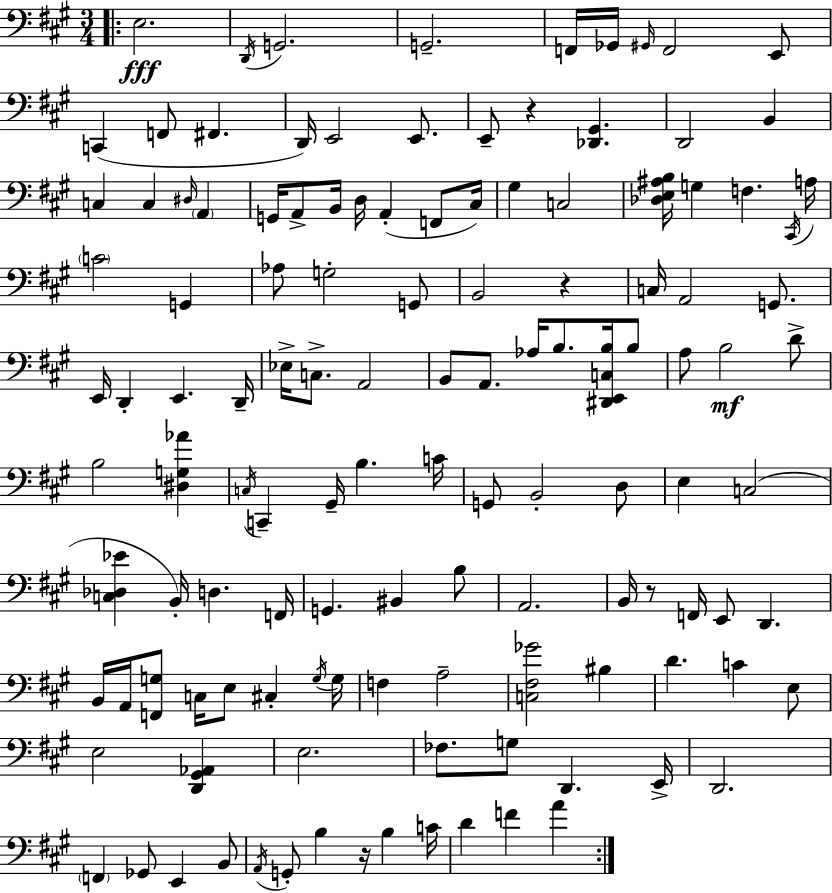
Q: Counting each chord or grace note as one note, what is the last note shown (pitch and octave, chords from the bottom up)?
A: A4